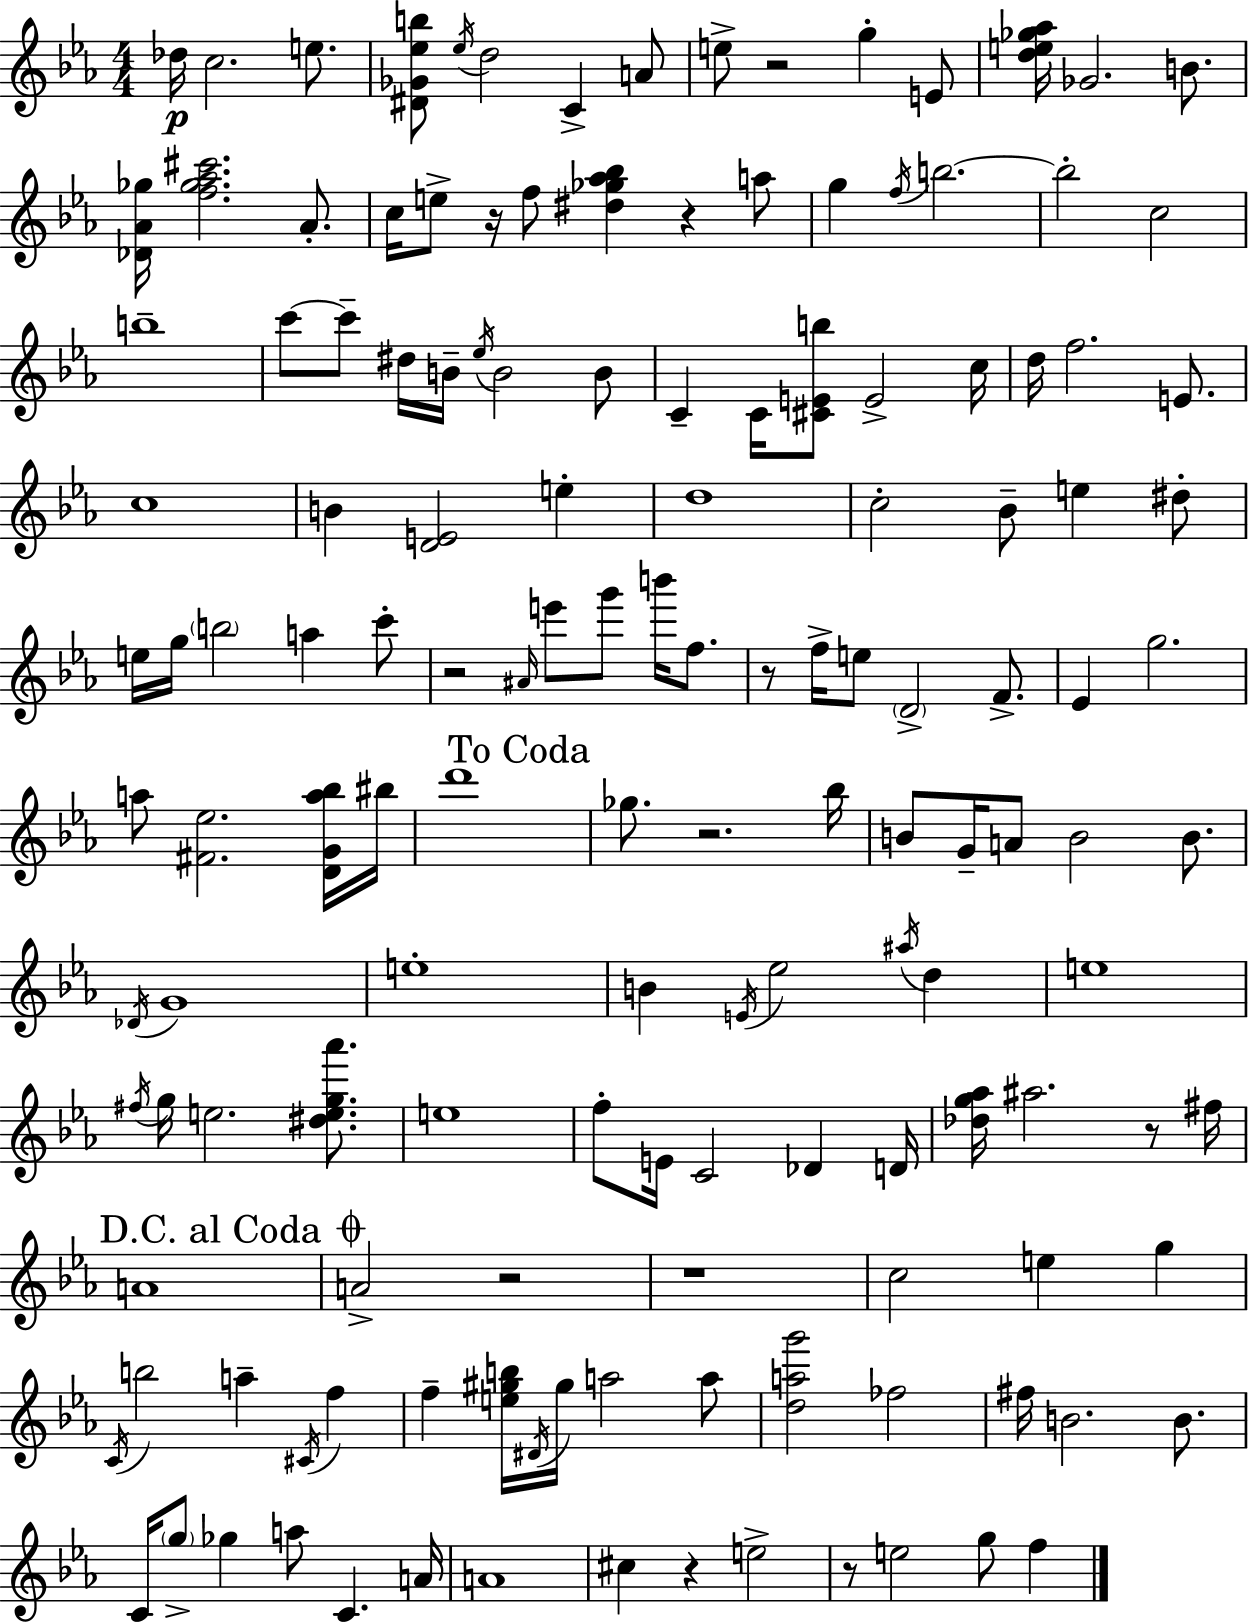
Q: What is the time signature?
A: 4/4